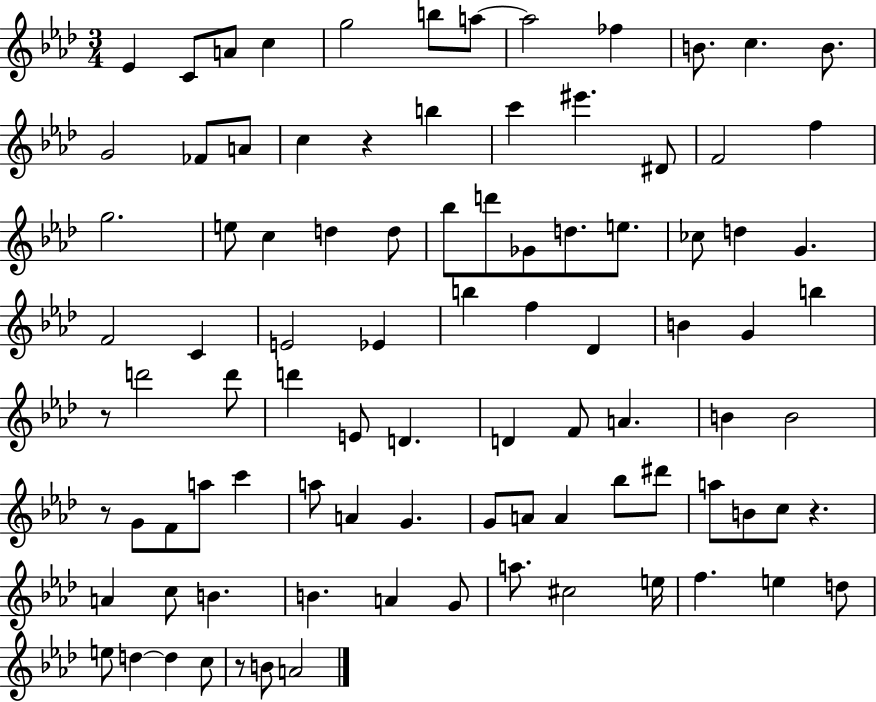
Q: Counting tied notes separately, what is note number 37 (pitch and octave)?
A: C4